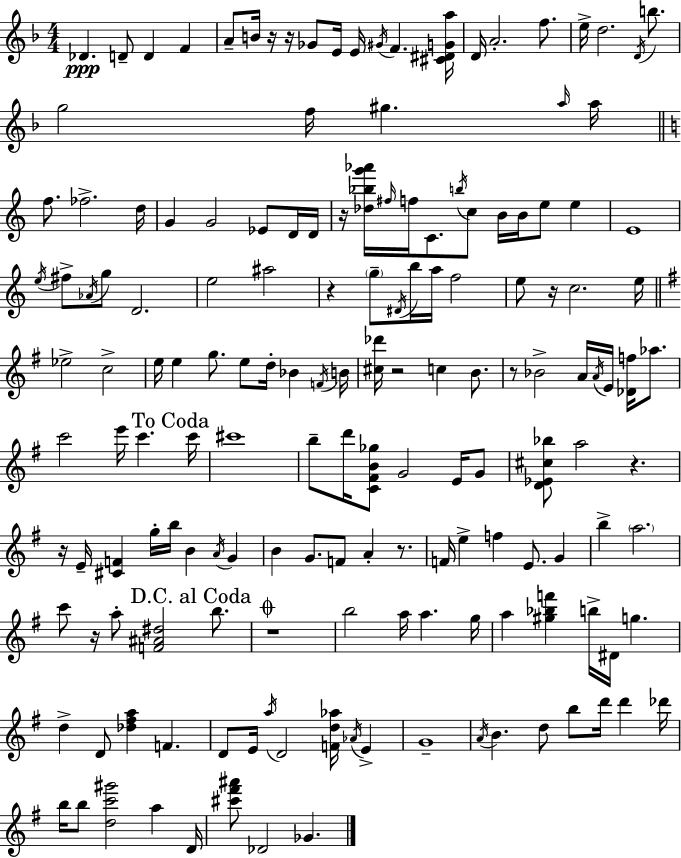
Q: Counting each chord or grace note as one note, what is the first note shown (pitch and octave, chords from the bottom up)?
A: Db4